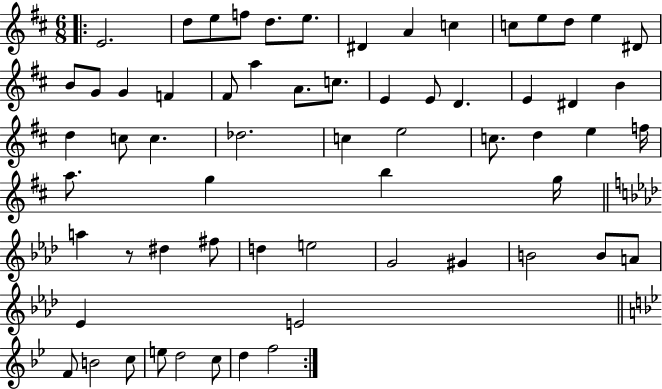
E4/h. D5/e E5/e F5/e D5/e. E5/e. D#4/q A4/q C5/q C5/e E5/e D5/e E5/q D#4/e B4/e G4/e G4/q F4/q F#4/e A5/q A4/e. C5/e. E4/q E4/e D4/q. E4/q D#4/q B4/q D5/q C5/e C5/q. Db5/h. C5/q E5/h C5/e. D5/q E5/q F5/s A5/e. G5/q B5/q G5/s A5/q R/e D#5/q F#5/e D5/q E5/h G4/h G#4/q B4/h B4/e A4/e Eb4/q E4/h F4/e B4/h C5/e E5/e D5/h C5/e D5/q F5/h